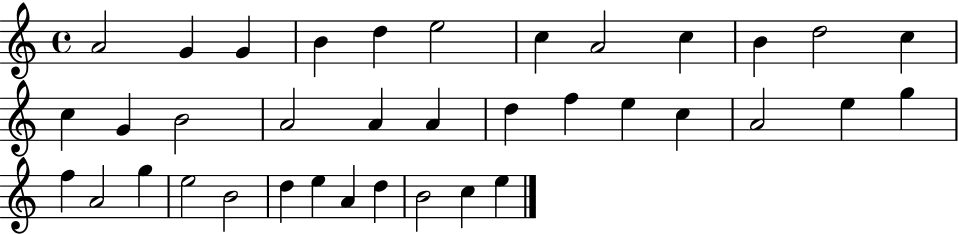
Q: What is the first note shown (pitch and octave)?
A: A4